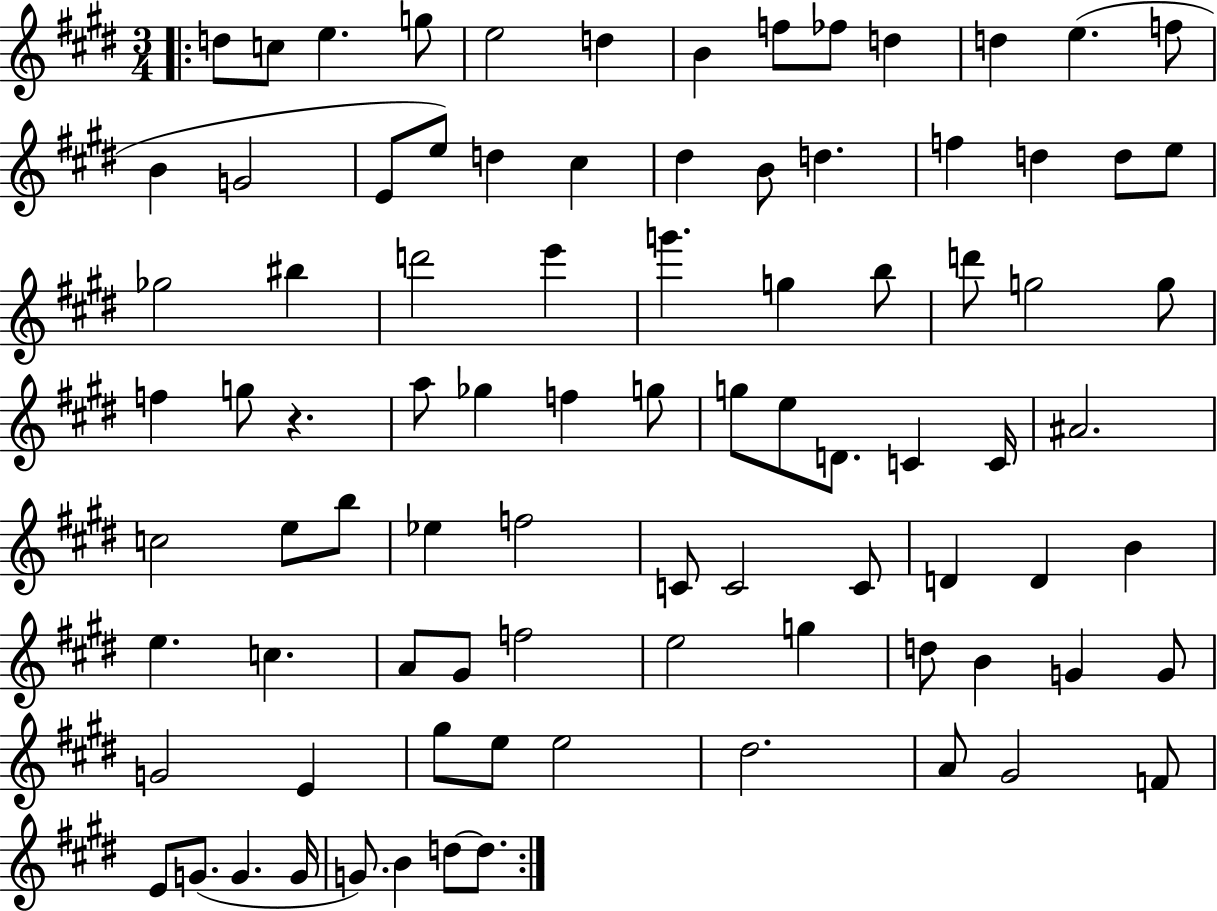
D5/e C5/e E5/q. G5/e E5/h D5/q B4/q F5/e Fb5/e D5/q D5/q E5/q. F5/e B4/q G4/h E4/e E5/e D5/q C#5/q D#5/q B4/e D5/q. F5/q D5/q D5/e E5/e Gb5/h B#5/q D6/h E6/q G6/q. G5/q B5/e D6/e G5/h G5/e F5/q G5/e R/q. A5/e Gb5/q F5/q G5/e G5/e E5/e D4/e. C4/q C4/s A#4/h. C5/h E5/e B5/e Eb5/q F5/h C4/e C4/h C4/e D4/q D4/q B4/q E5/q. C5/q. A4/e G#4/e F5/h E5/h G5/q D5/e B4/q G4/q G4/e G4/h E4/q G#5/e E5/e E5/h D#5/h. A4/e G#4/h F4/e E4/e G4/e. G4/q. G4/s G4/e. B4/q D5/e D5/e.